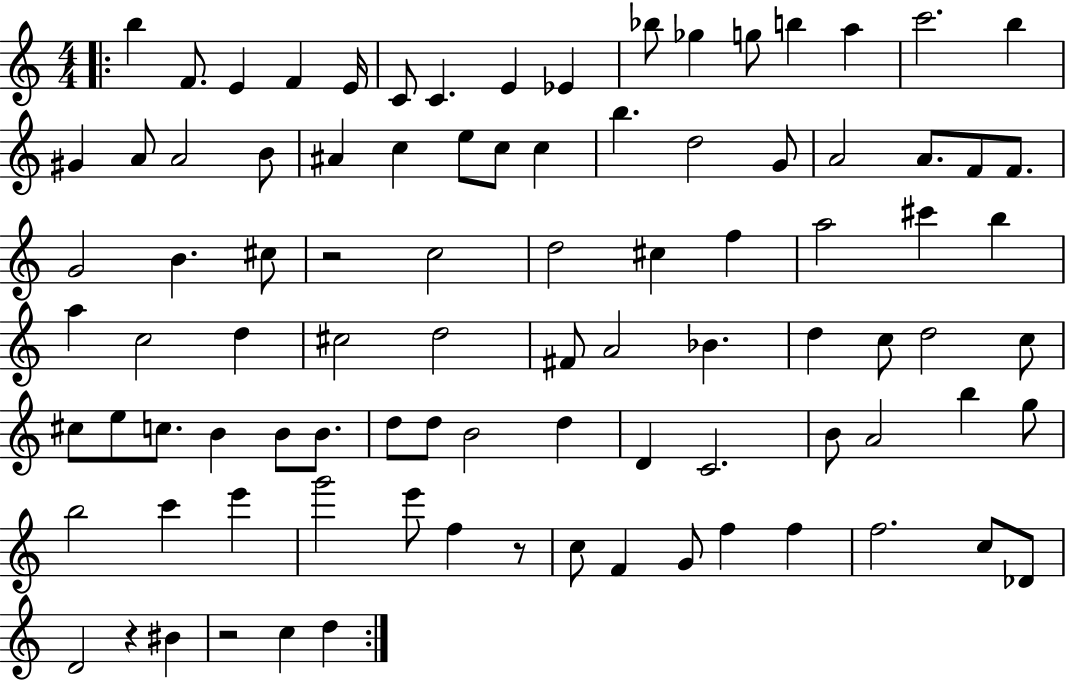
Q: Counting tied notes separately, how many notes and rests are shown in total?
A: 92